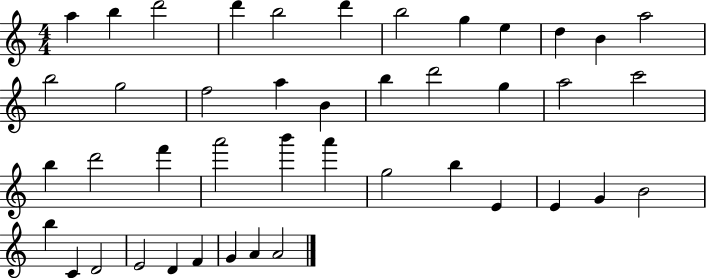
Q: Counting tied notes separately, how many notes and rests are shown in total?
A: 43